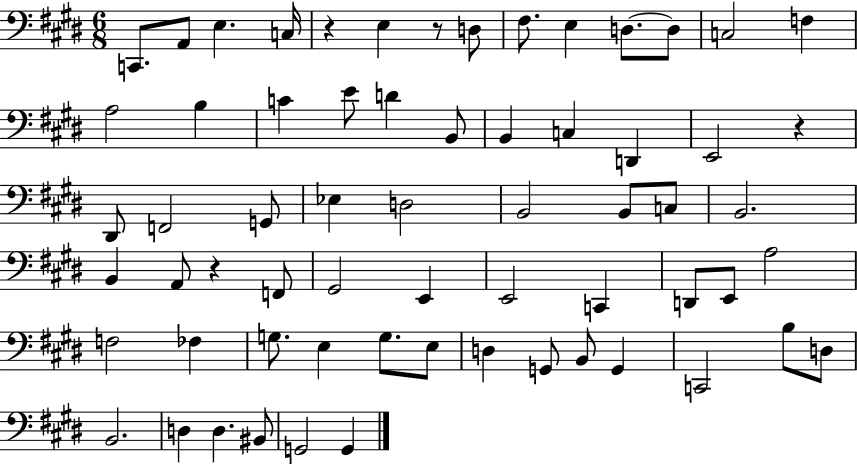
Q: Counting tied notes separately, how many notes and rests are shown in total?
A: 64